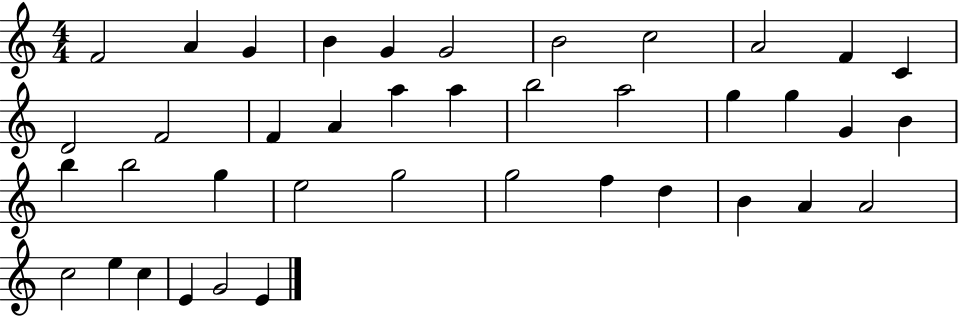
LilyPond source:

{
  \clef treble
  \numericTimeSignature
  \time 4/4
  \key c \major
  f'2 a'4 g'4 | b'4 g'4 g'2 | b'2 c''2 | a'2 f'4 c'4 | \break d'2 f'2 | f'4 a'4 a''4 a''4 | b''2 a''2 | g''4 g''4 g'4 b'4 | \break b''4 b''2 g''4 | e''2 g''2 | g''2 f''4 d''4 | b'4 a'4 a'2 | \break c''2 e''4 c''4 | e'4 g'2 e'4 | \bar "|."
}